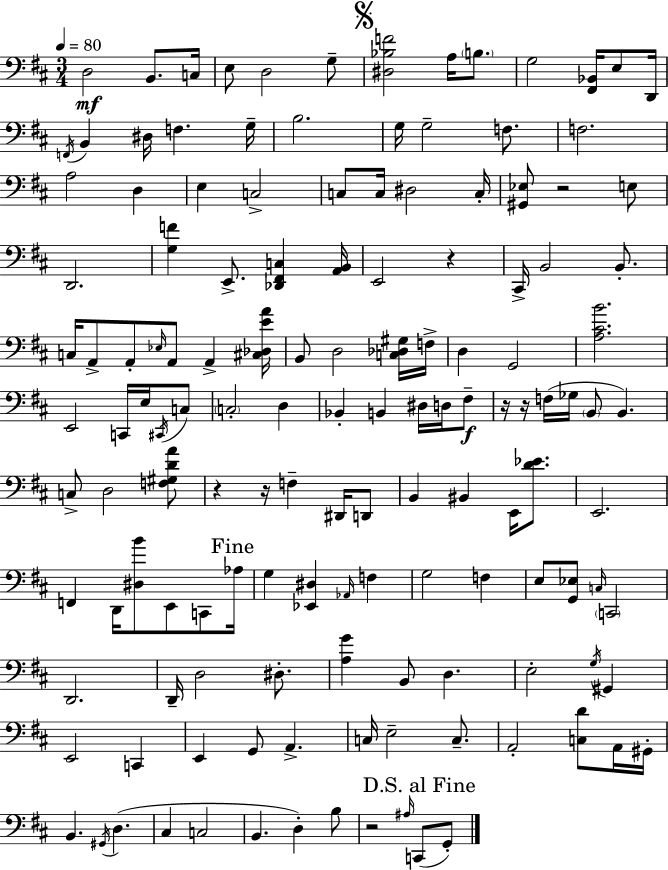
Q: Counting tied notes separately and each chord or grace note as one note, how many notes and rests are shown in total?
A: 139